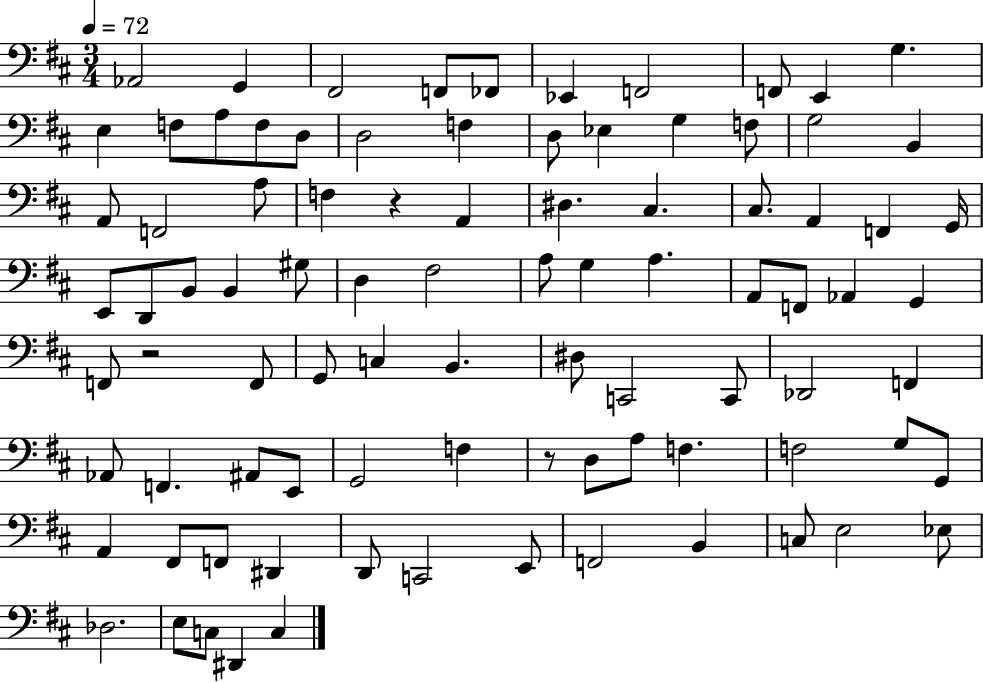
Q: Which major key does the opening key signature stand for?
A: D major